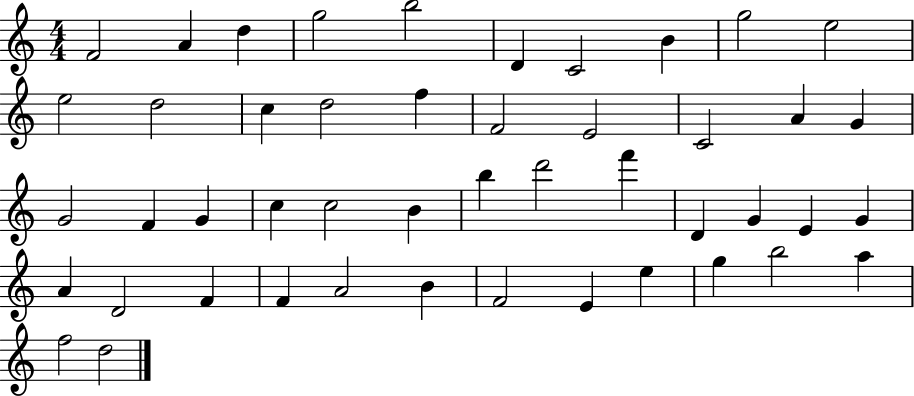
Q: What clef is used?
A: treble